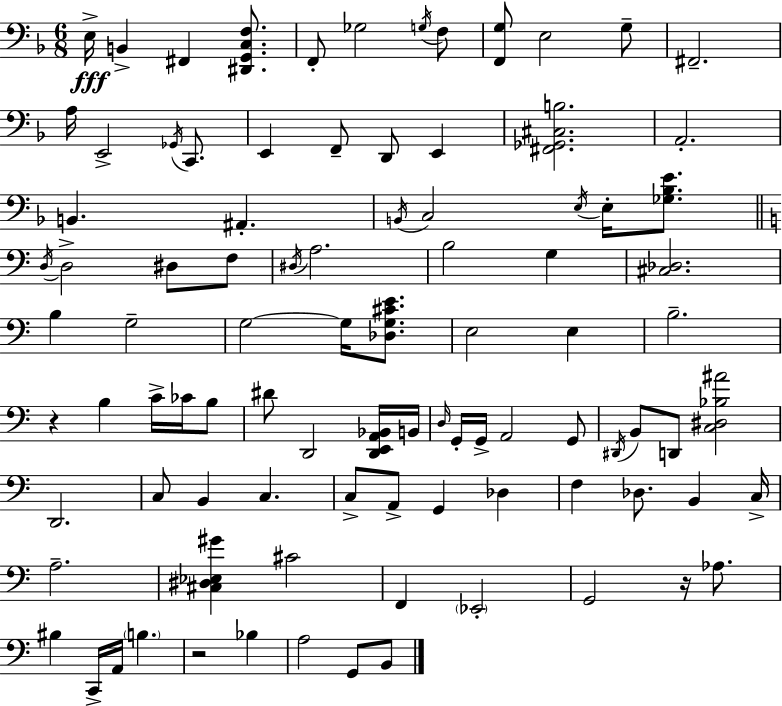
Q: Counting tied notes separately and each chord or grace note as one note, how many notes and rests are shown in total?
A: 93